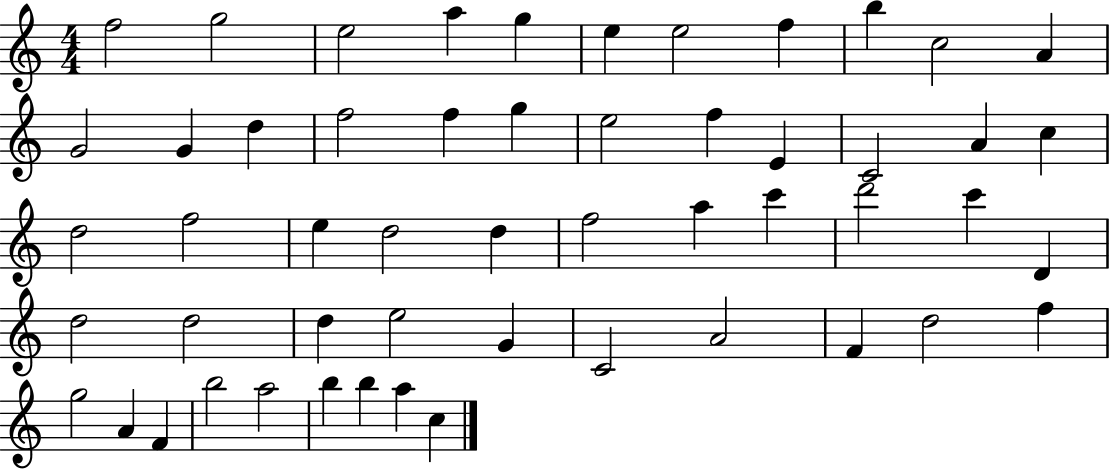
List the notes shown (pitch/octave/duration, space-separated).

F5/h G5/h E5/h A5/q G5/q E5/q E5/h F5/q B5/q C5/h A4/q G4/h G4/q D5/q F5/h F5/q G5/q E5/h F5/q E4/q C4/h A4/q C5/q D5/h F5/h E5/q D5/h D5/q F5/h A5/q C6/q D6/h C6/q D4/q D5/h D5/h D5/q E5/h G4/q C4/h A4/h F4/q D5/h F5/q G5/h A4/q F4/q B5/h A5/h B5/q B5/q A5/q C5/q